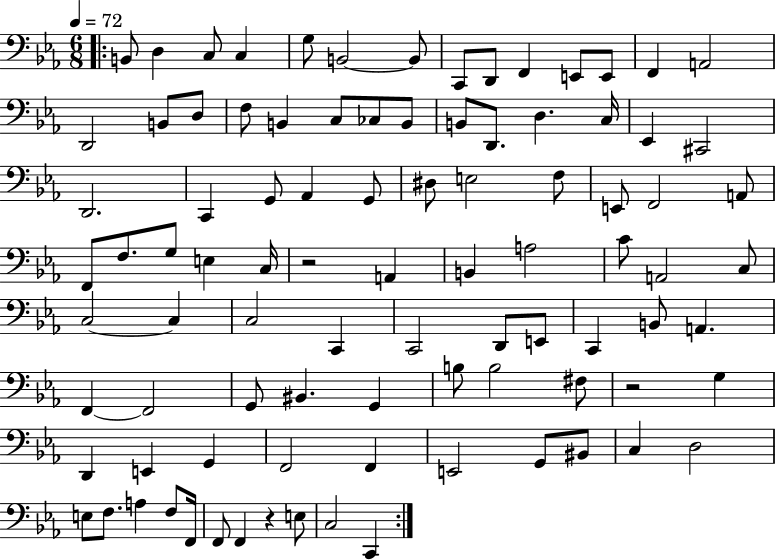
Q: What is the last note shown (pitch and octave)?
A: C2